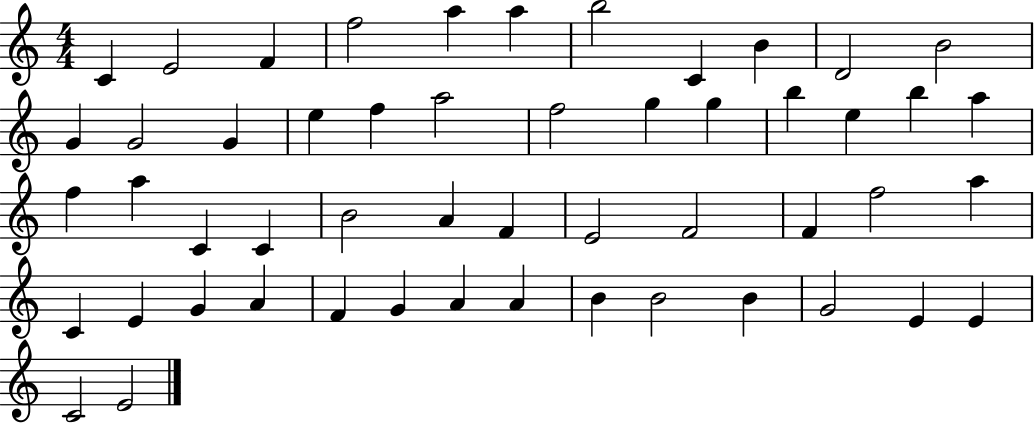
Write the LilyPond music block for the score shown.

{
  \clef treble
  \numericTimeSignature
  \time 4/4
  \key c \major
  c'4 e'2 f'4 | f''2 a''4 a''4 | b''2 c'4 b'4 | d'2 b'2 | \break g'4 g'2 g'4 | e''4 f''4 a''2 | f''2 g''4 g''4 | b''4 e''4 b''4 a''4 | \break f''4 a''4 c'4 c'4 | b'2 a'4 f'4 | e'2 f'2 | f'4 f''2 a''4 | \break c'4 e'4 g'4 a'4 | f'4 g'4 a'4 a'4 | b'4 b'2 b'4 | g'2 e'4 e'4 | \break c'2 e'2 | \bar "|."
}